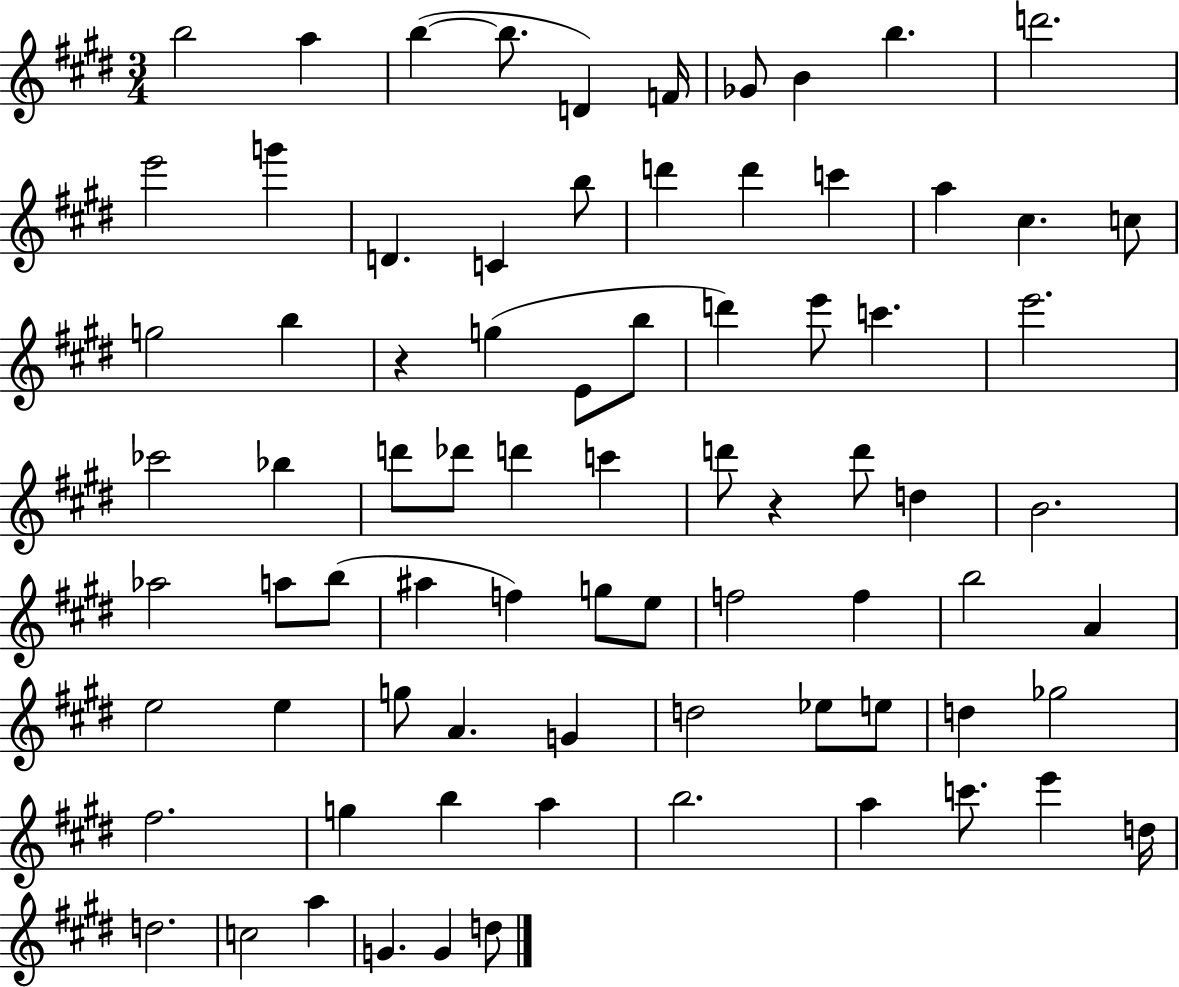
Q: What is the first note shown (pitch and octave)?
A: B5